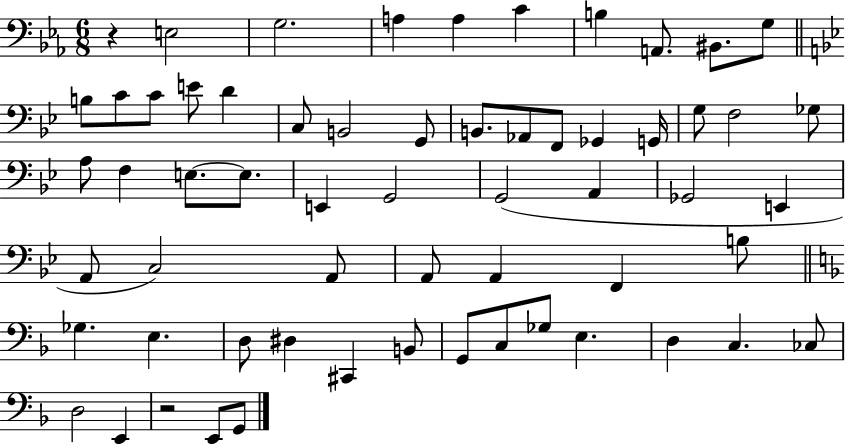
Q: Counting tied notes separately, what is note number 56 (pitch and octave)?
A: D3